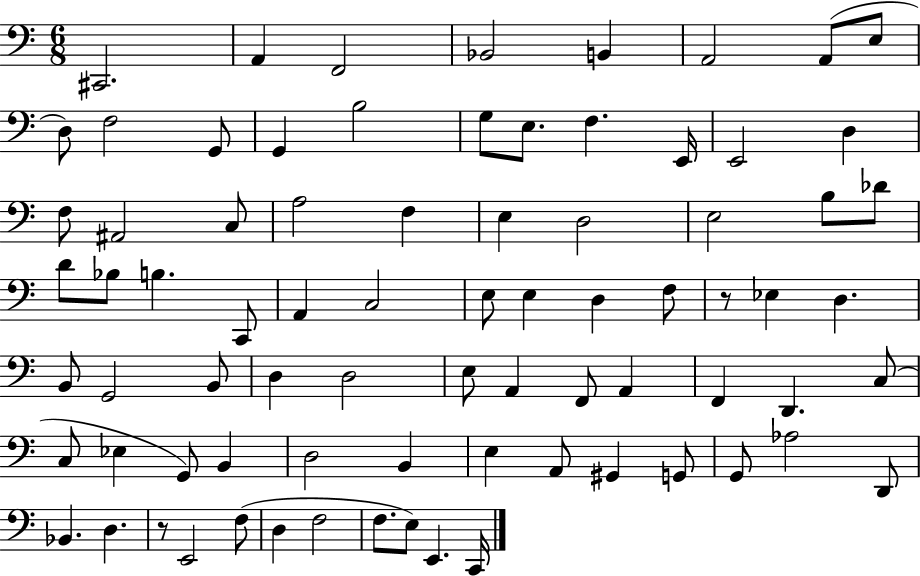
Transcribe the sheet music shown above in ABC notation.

X:1
T:
M:6/8
L:1/8
K:C clef=bass
^C,,6 | A,,2 F,,4 | _B,,4 =B,,2 | A,,4 (A,, E, |
D,) F,4 G,, | G,,2 B,4 | G, E,3/2 F,3 E,,/2 | E,,4 D,2 |
F, ^A,,4 C, | A,4 F,2 | E,2 D,4 | E,4 B, _D |
D _B, =B,3 C,, | A,,2 C,4 | E, E,2 D,2 F, | z _E,2 D,3 |
B,, G,,4 B,, | D,2 D,4 | E, A,,2 F,, A,,2 | F,,2 D,,3 (C, |
C, _E,2 G,,) B,,2 | D,4 B,,2 | E,2 A,, ^G,,2 =G,, | G,, _A,4 D,, |
_B,,3 D,3 | z E,,4 (F, | D,2 F,4 | F,3/2 E,) E,,3 C,,/2 |]